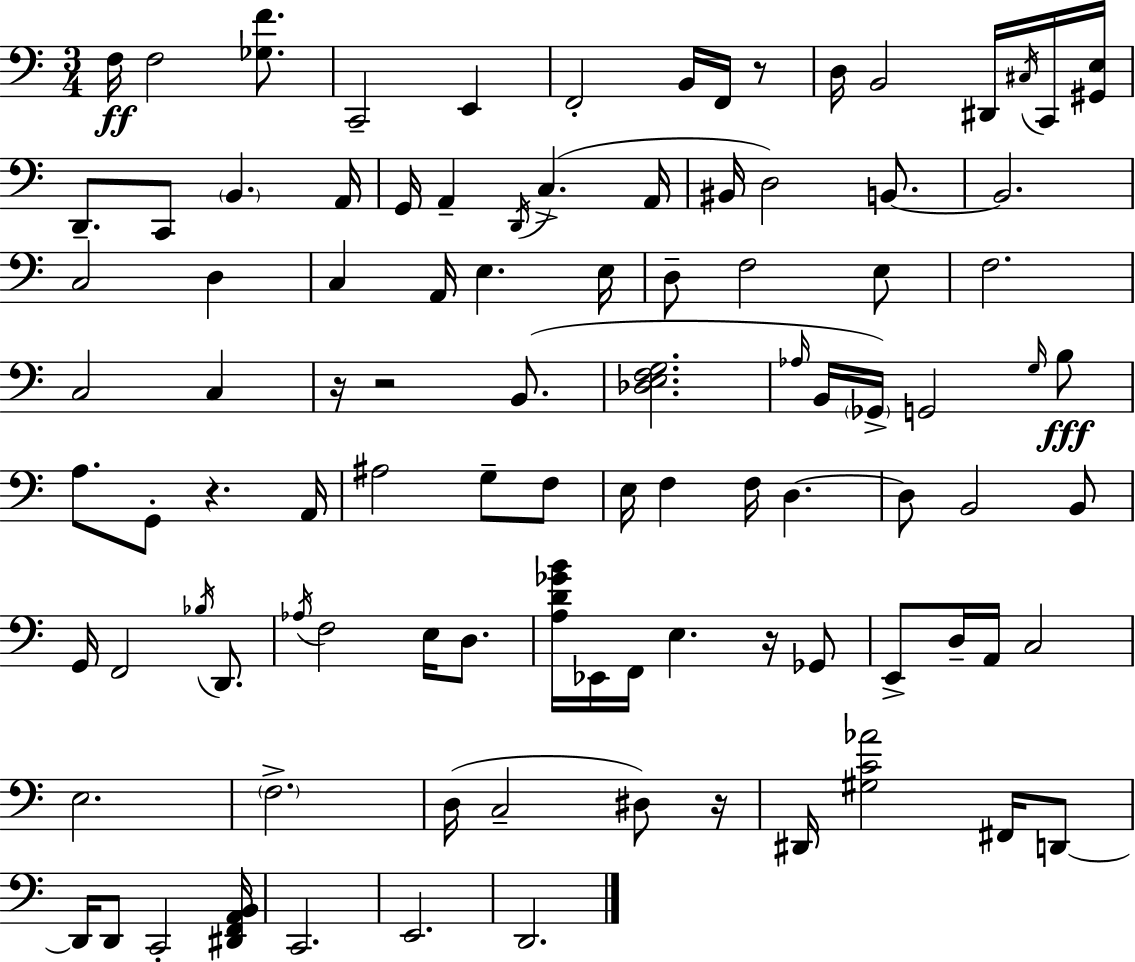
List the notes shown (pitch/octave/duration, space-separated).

F3/s F3/h [Gb3,F4]/e. C2/h E2/q F2/h B2/s F2/s R/e D3/s B2/h D#2/s {C#3/s} C2/s [G#2,E3]/s D2/e. C2/e B2/q. A2/s G2/s A2/q {D2/s} C3/q. A2/s B#2/s D3/h B2/e. B2/h. C3/h D3/q C3/q A2/s E3/q. E3/s D3/e F3/h E3/e F3/h. C3/h C3/q R/s R/h B2/e. [Db3,E3,F3,G3]/h. {Ab3/s} B2/s Gb2/s G2/h {G3/s} B3/e A3/e. G2/e R/q. A2/s A#3/h G3/e F3/e E3/s F3/q F3/s D3/q. D3/e B2/h B2/e G2/s F2/h {Bb3/s} D2/e. {Ab3/s} F3/h E3/s D3/e. [A3,D4,Gb4,B4]/s Eb2/s F2/s E3/q. R/s Gb2/e E2/e D3/s A2/s C3/h E3/h. F3/h. D3/s C3/h D#3/e R/s D#2/s [G#3,C4,Ab4]/h F#2/s D2/e D2/s D2/e C2/h [D#2,F2,A2,B2]/s C2/h. E2/h. D2/h.